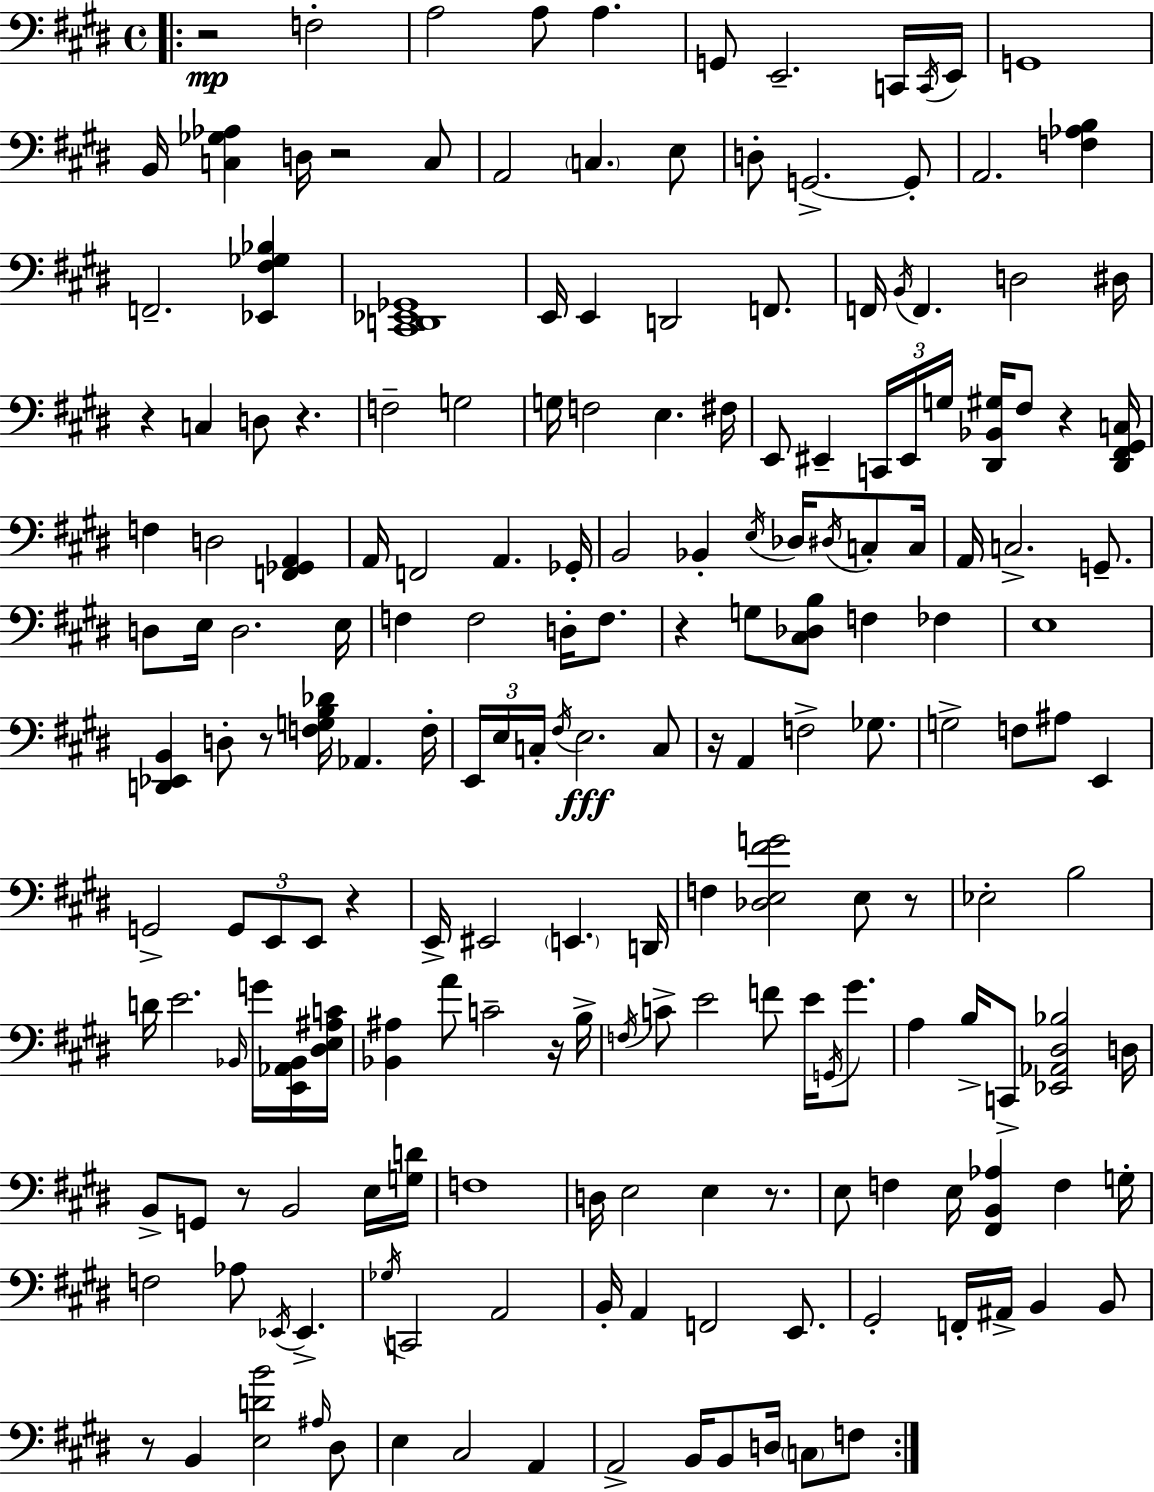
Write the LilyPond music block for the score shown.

{
  \clef bass
  \time 4/4
  \defaultTimeSignature
  \key e \major
  \repeat volta 2 { \bar ".|:" r2\mp f2-. | a2 a8 a4. | g,8 e,2.-- c,16 \acciaccatura { c,16 } e,16 | g,1 | \break b,16 <c ges aes>4 d16 r2 c8 | a,2 \parenthesize c4. e8 | d8-. g,2.->~ g,8-. | a,2. <f aes b>4 | \break f,2.-- <ees, fis ges bes>4 | <cis, d, ees, ges,>1 | e,16 e,4 d,2 f,8. | f,16 \acciaccatura { b,16 } f,4. d2 dis16 | \break r4 c4 d8 r4. | f2-- g2 | g16 f2 e4. fis16 | e,8 eis,4-- \tuplet 3/2 { c,16 eis,16 g16 } <dis, bes, gis>16 fis8 r4 <dis, fis, gis, c>16 | \break f4 d2 <f, ges, a,>4 | a,16 f,2 a,4. ges,16-. | b,2 bes,4-. \acciaccatura { e16 } des16 \acciaccatura { dis16 } c8-. c16 | a,16 c2.-> g,8.-- | \break d8 e16 d2. e16 | f4 f2 d16-. f8. | r4 g8 <cis des b>8 f4 fes4 | e1 | \break <d, ees, b,>4 d8-. r8 <f g b des'>16 aes,4. f16-. | \tuplet 3/2 { e,16 e16 c16-. } \acciaccatura { fis16 }\fff e2. c8 | r16 a,4 f2-> ges8. | g2-> f8 ais8 e,4 | \break g,2-> \tuplet 3/2 { g,8 e,8 e,8 } r4 | e,16-> eis,2 \parenthesize e,4. d,16 | f4 <des e fis' g'>2 e8 r8 | ees2-. b2 | \break d'16 e'2. \grace { bes,16 } g'16 <e, aes, bes,>16 <dis e ais c'>16 | <bes, ais>4 a'8 c'2-- r16 b16-> | \acciaccatura { f16 } c'8-> e'2 f'8 e'16 \acciaccatura { g,16 } gis'8. | a4 b16-> c,8-> <ees, aes, dis bes>2 d16 | \break b,8-> g,8 r8 b,2 e16 <g d'>16 | f1 | d16 e2 e4 r8. | e8 f4 e16 <fis, b, aes>4 f4 g16-. | \break f2 aes8 \acciaccatura { ees,16 } ees,4.-> | \acciaccatura { ges16 } c,2 a,2 | b,16-. a,4 f,2 e,8. | gis,2-. f,16-. ais,16-> b,4 b,8 | \break r8 b,4 <e d' b'>2 \grace { ais16 } dis8 | e4 cis2 a,4 | a,2-> b,16 b,8 d16 \parenthesize c8 f8 | }
}